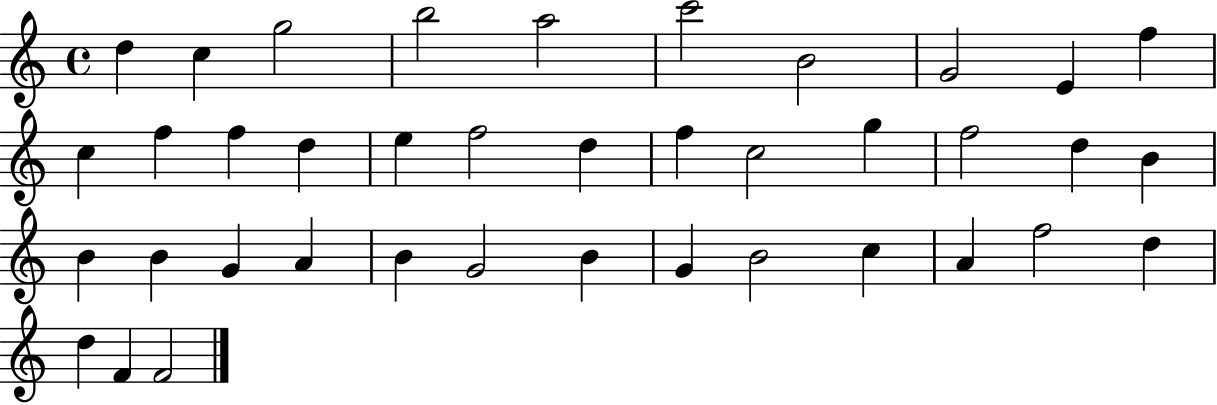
X:1
T:
M:C
L:1/8
K:C
d2 c2 g4 | b4 a4 | c'4 B4 | G4 E2 f2 |
c2 f2 f2 d2 | e2 f4 d2 | f2 c4 g2 | f4 d2 B2 |
B2 B2 G2 A2 | B2 G4 B2 | G2 B4 c2 | A2 f4 d2 |
d2 F2 F4 |]